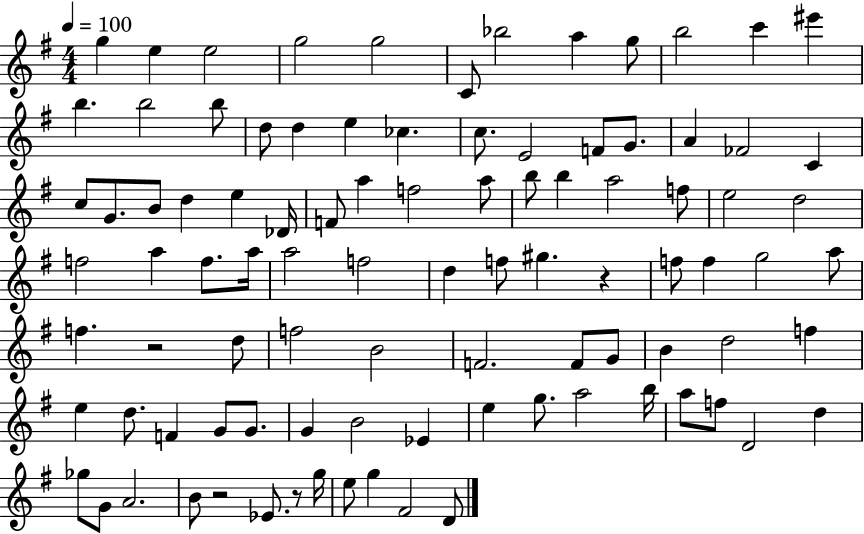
X:1
T:
M:4/4
L:1/8
Q:1/4=100
K:G
g2 e2 e4 | g4 g4 | C _b4 a2 g | b4 c'2 ^e'2 |
b3 b4 b | d d2 e2 _c3 | c3/2 E4 =F G3/2 | A2 _F4 C2 |
c G3/2 B d2 e2 _D/2 | =F a2 =f4 a | b b2 a4 =f | e4 d4 |
=f4 a2 =f3/2 a/2 | a4 =f4 | d2 =f ^g3 z2 | =f =f2 g4 a |
=f3 z4 d | =f4 B4 | =F6 =F G | B2 d4 =f2 |
e2 d3/2 =F2 G G3/2 | G2 B4 _E2 | e2 g3/2 a4 b/2 | a =f D4 d2 |
_g =G A6 | B z4 _E3/2 z g/2 | e g2 F4 D |]